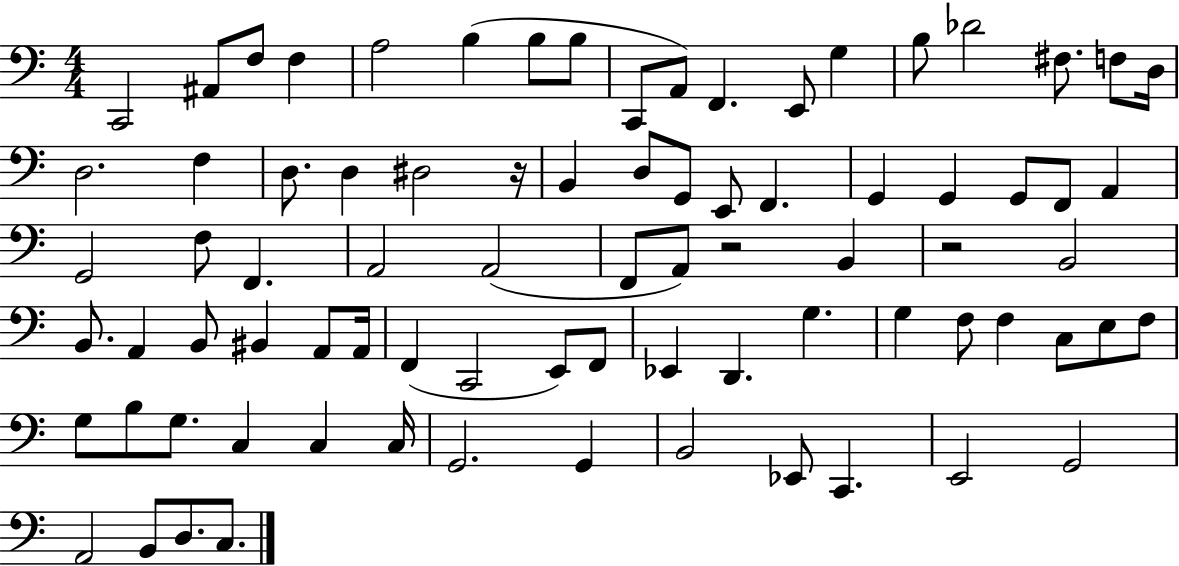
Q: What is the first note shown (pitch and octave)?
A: C2